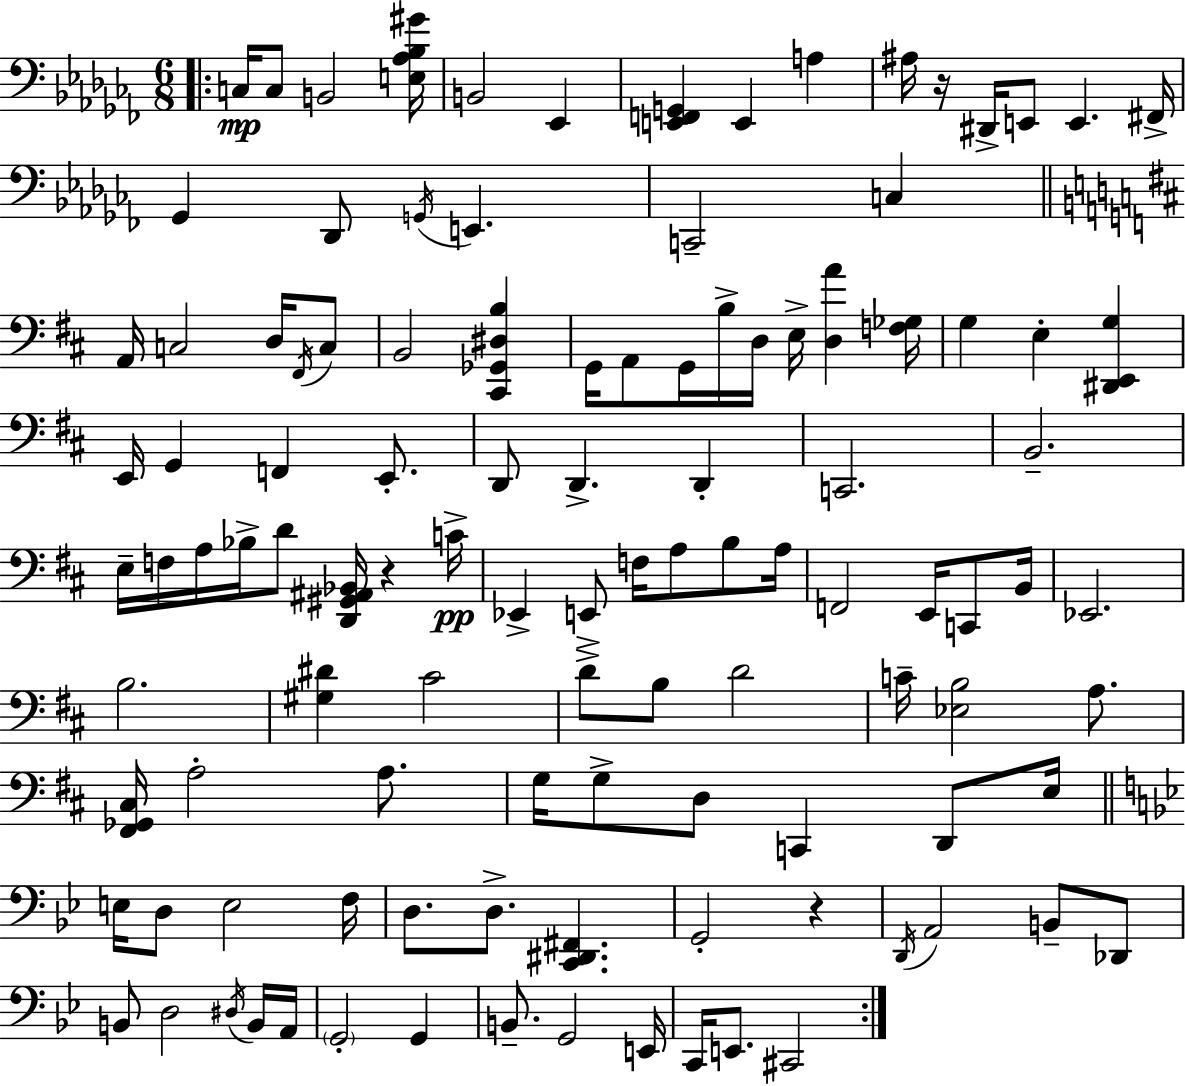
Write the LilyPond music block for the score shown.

{
  \clef bass
  \numericTimeSignature
  \time 6/8
  \key aes \minor
  \repeat volta 2 { \bar ".|:" c16\mp c8 b,2 <e aes bes gis'>16 | b,2 ees,4 | <e, f, g,>4 e,4 a4 | ais16 r16 dis,16-> e,8 e,4. fis,16-> | \break ges,4 des,8 \acciaccatura { g,16 } e,4. | c,2-- c4 | \bar "||" \break \key d \major a,16 c2 d16 \acciaccatura { fis,16 } c8 | b,2 <cis, ges, dis b>4 | g,16 a,8 g,16 b16-> d16 e16-> <d a'>4 <f ges>16 | g4 e4-. <dis, e, g>4 | \break e,16 g,4 f,4 e,8.-. | d,8 d,4.-> d,4-. | c,2. | b,2.-- | \break e16-- f16 a16 bes16-> d'8 <d, gis, ais, bes,>16 r4 c'16->\pp | ees,4-> e,8-> f16 a8 b8 a16 | f,2 e,16 c,8 b,16 | ees,2. | \break b2. | <gis dis'>4 cis'2 | d'8-> b8 d'2 | c'16-- <ees b>2 a8. | \break <fis, ges, cis>16 a2-. a8. | g16 g8-> d8 c,4 d,8 e16 | \bar "||" \break \key bes \major e16 d8 e2 f16 | d8. d8.-> <c, dis, fis,>4. | g,2-. r4 | \acciaccatura { d,16 } a,2 b,8-- des,8 | \break b,8 d2 \acciaccatura { dis16 } b,16 a,16 | \parenthesize g,2-. g,4 | b,8.-- g,2 e,16 | c,16 e,8. cis,2 | \break }
}